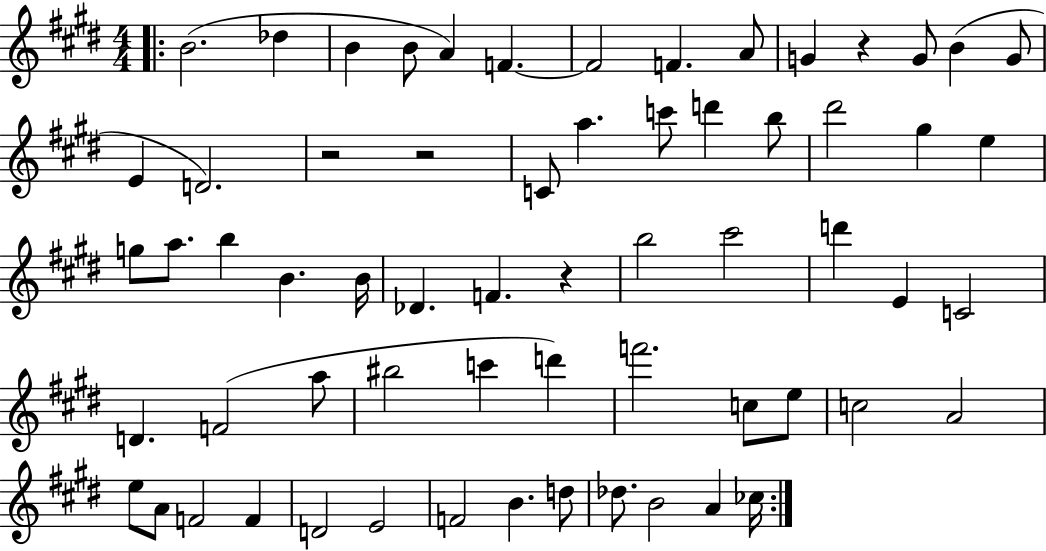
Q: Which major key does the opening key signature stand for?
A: E major